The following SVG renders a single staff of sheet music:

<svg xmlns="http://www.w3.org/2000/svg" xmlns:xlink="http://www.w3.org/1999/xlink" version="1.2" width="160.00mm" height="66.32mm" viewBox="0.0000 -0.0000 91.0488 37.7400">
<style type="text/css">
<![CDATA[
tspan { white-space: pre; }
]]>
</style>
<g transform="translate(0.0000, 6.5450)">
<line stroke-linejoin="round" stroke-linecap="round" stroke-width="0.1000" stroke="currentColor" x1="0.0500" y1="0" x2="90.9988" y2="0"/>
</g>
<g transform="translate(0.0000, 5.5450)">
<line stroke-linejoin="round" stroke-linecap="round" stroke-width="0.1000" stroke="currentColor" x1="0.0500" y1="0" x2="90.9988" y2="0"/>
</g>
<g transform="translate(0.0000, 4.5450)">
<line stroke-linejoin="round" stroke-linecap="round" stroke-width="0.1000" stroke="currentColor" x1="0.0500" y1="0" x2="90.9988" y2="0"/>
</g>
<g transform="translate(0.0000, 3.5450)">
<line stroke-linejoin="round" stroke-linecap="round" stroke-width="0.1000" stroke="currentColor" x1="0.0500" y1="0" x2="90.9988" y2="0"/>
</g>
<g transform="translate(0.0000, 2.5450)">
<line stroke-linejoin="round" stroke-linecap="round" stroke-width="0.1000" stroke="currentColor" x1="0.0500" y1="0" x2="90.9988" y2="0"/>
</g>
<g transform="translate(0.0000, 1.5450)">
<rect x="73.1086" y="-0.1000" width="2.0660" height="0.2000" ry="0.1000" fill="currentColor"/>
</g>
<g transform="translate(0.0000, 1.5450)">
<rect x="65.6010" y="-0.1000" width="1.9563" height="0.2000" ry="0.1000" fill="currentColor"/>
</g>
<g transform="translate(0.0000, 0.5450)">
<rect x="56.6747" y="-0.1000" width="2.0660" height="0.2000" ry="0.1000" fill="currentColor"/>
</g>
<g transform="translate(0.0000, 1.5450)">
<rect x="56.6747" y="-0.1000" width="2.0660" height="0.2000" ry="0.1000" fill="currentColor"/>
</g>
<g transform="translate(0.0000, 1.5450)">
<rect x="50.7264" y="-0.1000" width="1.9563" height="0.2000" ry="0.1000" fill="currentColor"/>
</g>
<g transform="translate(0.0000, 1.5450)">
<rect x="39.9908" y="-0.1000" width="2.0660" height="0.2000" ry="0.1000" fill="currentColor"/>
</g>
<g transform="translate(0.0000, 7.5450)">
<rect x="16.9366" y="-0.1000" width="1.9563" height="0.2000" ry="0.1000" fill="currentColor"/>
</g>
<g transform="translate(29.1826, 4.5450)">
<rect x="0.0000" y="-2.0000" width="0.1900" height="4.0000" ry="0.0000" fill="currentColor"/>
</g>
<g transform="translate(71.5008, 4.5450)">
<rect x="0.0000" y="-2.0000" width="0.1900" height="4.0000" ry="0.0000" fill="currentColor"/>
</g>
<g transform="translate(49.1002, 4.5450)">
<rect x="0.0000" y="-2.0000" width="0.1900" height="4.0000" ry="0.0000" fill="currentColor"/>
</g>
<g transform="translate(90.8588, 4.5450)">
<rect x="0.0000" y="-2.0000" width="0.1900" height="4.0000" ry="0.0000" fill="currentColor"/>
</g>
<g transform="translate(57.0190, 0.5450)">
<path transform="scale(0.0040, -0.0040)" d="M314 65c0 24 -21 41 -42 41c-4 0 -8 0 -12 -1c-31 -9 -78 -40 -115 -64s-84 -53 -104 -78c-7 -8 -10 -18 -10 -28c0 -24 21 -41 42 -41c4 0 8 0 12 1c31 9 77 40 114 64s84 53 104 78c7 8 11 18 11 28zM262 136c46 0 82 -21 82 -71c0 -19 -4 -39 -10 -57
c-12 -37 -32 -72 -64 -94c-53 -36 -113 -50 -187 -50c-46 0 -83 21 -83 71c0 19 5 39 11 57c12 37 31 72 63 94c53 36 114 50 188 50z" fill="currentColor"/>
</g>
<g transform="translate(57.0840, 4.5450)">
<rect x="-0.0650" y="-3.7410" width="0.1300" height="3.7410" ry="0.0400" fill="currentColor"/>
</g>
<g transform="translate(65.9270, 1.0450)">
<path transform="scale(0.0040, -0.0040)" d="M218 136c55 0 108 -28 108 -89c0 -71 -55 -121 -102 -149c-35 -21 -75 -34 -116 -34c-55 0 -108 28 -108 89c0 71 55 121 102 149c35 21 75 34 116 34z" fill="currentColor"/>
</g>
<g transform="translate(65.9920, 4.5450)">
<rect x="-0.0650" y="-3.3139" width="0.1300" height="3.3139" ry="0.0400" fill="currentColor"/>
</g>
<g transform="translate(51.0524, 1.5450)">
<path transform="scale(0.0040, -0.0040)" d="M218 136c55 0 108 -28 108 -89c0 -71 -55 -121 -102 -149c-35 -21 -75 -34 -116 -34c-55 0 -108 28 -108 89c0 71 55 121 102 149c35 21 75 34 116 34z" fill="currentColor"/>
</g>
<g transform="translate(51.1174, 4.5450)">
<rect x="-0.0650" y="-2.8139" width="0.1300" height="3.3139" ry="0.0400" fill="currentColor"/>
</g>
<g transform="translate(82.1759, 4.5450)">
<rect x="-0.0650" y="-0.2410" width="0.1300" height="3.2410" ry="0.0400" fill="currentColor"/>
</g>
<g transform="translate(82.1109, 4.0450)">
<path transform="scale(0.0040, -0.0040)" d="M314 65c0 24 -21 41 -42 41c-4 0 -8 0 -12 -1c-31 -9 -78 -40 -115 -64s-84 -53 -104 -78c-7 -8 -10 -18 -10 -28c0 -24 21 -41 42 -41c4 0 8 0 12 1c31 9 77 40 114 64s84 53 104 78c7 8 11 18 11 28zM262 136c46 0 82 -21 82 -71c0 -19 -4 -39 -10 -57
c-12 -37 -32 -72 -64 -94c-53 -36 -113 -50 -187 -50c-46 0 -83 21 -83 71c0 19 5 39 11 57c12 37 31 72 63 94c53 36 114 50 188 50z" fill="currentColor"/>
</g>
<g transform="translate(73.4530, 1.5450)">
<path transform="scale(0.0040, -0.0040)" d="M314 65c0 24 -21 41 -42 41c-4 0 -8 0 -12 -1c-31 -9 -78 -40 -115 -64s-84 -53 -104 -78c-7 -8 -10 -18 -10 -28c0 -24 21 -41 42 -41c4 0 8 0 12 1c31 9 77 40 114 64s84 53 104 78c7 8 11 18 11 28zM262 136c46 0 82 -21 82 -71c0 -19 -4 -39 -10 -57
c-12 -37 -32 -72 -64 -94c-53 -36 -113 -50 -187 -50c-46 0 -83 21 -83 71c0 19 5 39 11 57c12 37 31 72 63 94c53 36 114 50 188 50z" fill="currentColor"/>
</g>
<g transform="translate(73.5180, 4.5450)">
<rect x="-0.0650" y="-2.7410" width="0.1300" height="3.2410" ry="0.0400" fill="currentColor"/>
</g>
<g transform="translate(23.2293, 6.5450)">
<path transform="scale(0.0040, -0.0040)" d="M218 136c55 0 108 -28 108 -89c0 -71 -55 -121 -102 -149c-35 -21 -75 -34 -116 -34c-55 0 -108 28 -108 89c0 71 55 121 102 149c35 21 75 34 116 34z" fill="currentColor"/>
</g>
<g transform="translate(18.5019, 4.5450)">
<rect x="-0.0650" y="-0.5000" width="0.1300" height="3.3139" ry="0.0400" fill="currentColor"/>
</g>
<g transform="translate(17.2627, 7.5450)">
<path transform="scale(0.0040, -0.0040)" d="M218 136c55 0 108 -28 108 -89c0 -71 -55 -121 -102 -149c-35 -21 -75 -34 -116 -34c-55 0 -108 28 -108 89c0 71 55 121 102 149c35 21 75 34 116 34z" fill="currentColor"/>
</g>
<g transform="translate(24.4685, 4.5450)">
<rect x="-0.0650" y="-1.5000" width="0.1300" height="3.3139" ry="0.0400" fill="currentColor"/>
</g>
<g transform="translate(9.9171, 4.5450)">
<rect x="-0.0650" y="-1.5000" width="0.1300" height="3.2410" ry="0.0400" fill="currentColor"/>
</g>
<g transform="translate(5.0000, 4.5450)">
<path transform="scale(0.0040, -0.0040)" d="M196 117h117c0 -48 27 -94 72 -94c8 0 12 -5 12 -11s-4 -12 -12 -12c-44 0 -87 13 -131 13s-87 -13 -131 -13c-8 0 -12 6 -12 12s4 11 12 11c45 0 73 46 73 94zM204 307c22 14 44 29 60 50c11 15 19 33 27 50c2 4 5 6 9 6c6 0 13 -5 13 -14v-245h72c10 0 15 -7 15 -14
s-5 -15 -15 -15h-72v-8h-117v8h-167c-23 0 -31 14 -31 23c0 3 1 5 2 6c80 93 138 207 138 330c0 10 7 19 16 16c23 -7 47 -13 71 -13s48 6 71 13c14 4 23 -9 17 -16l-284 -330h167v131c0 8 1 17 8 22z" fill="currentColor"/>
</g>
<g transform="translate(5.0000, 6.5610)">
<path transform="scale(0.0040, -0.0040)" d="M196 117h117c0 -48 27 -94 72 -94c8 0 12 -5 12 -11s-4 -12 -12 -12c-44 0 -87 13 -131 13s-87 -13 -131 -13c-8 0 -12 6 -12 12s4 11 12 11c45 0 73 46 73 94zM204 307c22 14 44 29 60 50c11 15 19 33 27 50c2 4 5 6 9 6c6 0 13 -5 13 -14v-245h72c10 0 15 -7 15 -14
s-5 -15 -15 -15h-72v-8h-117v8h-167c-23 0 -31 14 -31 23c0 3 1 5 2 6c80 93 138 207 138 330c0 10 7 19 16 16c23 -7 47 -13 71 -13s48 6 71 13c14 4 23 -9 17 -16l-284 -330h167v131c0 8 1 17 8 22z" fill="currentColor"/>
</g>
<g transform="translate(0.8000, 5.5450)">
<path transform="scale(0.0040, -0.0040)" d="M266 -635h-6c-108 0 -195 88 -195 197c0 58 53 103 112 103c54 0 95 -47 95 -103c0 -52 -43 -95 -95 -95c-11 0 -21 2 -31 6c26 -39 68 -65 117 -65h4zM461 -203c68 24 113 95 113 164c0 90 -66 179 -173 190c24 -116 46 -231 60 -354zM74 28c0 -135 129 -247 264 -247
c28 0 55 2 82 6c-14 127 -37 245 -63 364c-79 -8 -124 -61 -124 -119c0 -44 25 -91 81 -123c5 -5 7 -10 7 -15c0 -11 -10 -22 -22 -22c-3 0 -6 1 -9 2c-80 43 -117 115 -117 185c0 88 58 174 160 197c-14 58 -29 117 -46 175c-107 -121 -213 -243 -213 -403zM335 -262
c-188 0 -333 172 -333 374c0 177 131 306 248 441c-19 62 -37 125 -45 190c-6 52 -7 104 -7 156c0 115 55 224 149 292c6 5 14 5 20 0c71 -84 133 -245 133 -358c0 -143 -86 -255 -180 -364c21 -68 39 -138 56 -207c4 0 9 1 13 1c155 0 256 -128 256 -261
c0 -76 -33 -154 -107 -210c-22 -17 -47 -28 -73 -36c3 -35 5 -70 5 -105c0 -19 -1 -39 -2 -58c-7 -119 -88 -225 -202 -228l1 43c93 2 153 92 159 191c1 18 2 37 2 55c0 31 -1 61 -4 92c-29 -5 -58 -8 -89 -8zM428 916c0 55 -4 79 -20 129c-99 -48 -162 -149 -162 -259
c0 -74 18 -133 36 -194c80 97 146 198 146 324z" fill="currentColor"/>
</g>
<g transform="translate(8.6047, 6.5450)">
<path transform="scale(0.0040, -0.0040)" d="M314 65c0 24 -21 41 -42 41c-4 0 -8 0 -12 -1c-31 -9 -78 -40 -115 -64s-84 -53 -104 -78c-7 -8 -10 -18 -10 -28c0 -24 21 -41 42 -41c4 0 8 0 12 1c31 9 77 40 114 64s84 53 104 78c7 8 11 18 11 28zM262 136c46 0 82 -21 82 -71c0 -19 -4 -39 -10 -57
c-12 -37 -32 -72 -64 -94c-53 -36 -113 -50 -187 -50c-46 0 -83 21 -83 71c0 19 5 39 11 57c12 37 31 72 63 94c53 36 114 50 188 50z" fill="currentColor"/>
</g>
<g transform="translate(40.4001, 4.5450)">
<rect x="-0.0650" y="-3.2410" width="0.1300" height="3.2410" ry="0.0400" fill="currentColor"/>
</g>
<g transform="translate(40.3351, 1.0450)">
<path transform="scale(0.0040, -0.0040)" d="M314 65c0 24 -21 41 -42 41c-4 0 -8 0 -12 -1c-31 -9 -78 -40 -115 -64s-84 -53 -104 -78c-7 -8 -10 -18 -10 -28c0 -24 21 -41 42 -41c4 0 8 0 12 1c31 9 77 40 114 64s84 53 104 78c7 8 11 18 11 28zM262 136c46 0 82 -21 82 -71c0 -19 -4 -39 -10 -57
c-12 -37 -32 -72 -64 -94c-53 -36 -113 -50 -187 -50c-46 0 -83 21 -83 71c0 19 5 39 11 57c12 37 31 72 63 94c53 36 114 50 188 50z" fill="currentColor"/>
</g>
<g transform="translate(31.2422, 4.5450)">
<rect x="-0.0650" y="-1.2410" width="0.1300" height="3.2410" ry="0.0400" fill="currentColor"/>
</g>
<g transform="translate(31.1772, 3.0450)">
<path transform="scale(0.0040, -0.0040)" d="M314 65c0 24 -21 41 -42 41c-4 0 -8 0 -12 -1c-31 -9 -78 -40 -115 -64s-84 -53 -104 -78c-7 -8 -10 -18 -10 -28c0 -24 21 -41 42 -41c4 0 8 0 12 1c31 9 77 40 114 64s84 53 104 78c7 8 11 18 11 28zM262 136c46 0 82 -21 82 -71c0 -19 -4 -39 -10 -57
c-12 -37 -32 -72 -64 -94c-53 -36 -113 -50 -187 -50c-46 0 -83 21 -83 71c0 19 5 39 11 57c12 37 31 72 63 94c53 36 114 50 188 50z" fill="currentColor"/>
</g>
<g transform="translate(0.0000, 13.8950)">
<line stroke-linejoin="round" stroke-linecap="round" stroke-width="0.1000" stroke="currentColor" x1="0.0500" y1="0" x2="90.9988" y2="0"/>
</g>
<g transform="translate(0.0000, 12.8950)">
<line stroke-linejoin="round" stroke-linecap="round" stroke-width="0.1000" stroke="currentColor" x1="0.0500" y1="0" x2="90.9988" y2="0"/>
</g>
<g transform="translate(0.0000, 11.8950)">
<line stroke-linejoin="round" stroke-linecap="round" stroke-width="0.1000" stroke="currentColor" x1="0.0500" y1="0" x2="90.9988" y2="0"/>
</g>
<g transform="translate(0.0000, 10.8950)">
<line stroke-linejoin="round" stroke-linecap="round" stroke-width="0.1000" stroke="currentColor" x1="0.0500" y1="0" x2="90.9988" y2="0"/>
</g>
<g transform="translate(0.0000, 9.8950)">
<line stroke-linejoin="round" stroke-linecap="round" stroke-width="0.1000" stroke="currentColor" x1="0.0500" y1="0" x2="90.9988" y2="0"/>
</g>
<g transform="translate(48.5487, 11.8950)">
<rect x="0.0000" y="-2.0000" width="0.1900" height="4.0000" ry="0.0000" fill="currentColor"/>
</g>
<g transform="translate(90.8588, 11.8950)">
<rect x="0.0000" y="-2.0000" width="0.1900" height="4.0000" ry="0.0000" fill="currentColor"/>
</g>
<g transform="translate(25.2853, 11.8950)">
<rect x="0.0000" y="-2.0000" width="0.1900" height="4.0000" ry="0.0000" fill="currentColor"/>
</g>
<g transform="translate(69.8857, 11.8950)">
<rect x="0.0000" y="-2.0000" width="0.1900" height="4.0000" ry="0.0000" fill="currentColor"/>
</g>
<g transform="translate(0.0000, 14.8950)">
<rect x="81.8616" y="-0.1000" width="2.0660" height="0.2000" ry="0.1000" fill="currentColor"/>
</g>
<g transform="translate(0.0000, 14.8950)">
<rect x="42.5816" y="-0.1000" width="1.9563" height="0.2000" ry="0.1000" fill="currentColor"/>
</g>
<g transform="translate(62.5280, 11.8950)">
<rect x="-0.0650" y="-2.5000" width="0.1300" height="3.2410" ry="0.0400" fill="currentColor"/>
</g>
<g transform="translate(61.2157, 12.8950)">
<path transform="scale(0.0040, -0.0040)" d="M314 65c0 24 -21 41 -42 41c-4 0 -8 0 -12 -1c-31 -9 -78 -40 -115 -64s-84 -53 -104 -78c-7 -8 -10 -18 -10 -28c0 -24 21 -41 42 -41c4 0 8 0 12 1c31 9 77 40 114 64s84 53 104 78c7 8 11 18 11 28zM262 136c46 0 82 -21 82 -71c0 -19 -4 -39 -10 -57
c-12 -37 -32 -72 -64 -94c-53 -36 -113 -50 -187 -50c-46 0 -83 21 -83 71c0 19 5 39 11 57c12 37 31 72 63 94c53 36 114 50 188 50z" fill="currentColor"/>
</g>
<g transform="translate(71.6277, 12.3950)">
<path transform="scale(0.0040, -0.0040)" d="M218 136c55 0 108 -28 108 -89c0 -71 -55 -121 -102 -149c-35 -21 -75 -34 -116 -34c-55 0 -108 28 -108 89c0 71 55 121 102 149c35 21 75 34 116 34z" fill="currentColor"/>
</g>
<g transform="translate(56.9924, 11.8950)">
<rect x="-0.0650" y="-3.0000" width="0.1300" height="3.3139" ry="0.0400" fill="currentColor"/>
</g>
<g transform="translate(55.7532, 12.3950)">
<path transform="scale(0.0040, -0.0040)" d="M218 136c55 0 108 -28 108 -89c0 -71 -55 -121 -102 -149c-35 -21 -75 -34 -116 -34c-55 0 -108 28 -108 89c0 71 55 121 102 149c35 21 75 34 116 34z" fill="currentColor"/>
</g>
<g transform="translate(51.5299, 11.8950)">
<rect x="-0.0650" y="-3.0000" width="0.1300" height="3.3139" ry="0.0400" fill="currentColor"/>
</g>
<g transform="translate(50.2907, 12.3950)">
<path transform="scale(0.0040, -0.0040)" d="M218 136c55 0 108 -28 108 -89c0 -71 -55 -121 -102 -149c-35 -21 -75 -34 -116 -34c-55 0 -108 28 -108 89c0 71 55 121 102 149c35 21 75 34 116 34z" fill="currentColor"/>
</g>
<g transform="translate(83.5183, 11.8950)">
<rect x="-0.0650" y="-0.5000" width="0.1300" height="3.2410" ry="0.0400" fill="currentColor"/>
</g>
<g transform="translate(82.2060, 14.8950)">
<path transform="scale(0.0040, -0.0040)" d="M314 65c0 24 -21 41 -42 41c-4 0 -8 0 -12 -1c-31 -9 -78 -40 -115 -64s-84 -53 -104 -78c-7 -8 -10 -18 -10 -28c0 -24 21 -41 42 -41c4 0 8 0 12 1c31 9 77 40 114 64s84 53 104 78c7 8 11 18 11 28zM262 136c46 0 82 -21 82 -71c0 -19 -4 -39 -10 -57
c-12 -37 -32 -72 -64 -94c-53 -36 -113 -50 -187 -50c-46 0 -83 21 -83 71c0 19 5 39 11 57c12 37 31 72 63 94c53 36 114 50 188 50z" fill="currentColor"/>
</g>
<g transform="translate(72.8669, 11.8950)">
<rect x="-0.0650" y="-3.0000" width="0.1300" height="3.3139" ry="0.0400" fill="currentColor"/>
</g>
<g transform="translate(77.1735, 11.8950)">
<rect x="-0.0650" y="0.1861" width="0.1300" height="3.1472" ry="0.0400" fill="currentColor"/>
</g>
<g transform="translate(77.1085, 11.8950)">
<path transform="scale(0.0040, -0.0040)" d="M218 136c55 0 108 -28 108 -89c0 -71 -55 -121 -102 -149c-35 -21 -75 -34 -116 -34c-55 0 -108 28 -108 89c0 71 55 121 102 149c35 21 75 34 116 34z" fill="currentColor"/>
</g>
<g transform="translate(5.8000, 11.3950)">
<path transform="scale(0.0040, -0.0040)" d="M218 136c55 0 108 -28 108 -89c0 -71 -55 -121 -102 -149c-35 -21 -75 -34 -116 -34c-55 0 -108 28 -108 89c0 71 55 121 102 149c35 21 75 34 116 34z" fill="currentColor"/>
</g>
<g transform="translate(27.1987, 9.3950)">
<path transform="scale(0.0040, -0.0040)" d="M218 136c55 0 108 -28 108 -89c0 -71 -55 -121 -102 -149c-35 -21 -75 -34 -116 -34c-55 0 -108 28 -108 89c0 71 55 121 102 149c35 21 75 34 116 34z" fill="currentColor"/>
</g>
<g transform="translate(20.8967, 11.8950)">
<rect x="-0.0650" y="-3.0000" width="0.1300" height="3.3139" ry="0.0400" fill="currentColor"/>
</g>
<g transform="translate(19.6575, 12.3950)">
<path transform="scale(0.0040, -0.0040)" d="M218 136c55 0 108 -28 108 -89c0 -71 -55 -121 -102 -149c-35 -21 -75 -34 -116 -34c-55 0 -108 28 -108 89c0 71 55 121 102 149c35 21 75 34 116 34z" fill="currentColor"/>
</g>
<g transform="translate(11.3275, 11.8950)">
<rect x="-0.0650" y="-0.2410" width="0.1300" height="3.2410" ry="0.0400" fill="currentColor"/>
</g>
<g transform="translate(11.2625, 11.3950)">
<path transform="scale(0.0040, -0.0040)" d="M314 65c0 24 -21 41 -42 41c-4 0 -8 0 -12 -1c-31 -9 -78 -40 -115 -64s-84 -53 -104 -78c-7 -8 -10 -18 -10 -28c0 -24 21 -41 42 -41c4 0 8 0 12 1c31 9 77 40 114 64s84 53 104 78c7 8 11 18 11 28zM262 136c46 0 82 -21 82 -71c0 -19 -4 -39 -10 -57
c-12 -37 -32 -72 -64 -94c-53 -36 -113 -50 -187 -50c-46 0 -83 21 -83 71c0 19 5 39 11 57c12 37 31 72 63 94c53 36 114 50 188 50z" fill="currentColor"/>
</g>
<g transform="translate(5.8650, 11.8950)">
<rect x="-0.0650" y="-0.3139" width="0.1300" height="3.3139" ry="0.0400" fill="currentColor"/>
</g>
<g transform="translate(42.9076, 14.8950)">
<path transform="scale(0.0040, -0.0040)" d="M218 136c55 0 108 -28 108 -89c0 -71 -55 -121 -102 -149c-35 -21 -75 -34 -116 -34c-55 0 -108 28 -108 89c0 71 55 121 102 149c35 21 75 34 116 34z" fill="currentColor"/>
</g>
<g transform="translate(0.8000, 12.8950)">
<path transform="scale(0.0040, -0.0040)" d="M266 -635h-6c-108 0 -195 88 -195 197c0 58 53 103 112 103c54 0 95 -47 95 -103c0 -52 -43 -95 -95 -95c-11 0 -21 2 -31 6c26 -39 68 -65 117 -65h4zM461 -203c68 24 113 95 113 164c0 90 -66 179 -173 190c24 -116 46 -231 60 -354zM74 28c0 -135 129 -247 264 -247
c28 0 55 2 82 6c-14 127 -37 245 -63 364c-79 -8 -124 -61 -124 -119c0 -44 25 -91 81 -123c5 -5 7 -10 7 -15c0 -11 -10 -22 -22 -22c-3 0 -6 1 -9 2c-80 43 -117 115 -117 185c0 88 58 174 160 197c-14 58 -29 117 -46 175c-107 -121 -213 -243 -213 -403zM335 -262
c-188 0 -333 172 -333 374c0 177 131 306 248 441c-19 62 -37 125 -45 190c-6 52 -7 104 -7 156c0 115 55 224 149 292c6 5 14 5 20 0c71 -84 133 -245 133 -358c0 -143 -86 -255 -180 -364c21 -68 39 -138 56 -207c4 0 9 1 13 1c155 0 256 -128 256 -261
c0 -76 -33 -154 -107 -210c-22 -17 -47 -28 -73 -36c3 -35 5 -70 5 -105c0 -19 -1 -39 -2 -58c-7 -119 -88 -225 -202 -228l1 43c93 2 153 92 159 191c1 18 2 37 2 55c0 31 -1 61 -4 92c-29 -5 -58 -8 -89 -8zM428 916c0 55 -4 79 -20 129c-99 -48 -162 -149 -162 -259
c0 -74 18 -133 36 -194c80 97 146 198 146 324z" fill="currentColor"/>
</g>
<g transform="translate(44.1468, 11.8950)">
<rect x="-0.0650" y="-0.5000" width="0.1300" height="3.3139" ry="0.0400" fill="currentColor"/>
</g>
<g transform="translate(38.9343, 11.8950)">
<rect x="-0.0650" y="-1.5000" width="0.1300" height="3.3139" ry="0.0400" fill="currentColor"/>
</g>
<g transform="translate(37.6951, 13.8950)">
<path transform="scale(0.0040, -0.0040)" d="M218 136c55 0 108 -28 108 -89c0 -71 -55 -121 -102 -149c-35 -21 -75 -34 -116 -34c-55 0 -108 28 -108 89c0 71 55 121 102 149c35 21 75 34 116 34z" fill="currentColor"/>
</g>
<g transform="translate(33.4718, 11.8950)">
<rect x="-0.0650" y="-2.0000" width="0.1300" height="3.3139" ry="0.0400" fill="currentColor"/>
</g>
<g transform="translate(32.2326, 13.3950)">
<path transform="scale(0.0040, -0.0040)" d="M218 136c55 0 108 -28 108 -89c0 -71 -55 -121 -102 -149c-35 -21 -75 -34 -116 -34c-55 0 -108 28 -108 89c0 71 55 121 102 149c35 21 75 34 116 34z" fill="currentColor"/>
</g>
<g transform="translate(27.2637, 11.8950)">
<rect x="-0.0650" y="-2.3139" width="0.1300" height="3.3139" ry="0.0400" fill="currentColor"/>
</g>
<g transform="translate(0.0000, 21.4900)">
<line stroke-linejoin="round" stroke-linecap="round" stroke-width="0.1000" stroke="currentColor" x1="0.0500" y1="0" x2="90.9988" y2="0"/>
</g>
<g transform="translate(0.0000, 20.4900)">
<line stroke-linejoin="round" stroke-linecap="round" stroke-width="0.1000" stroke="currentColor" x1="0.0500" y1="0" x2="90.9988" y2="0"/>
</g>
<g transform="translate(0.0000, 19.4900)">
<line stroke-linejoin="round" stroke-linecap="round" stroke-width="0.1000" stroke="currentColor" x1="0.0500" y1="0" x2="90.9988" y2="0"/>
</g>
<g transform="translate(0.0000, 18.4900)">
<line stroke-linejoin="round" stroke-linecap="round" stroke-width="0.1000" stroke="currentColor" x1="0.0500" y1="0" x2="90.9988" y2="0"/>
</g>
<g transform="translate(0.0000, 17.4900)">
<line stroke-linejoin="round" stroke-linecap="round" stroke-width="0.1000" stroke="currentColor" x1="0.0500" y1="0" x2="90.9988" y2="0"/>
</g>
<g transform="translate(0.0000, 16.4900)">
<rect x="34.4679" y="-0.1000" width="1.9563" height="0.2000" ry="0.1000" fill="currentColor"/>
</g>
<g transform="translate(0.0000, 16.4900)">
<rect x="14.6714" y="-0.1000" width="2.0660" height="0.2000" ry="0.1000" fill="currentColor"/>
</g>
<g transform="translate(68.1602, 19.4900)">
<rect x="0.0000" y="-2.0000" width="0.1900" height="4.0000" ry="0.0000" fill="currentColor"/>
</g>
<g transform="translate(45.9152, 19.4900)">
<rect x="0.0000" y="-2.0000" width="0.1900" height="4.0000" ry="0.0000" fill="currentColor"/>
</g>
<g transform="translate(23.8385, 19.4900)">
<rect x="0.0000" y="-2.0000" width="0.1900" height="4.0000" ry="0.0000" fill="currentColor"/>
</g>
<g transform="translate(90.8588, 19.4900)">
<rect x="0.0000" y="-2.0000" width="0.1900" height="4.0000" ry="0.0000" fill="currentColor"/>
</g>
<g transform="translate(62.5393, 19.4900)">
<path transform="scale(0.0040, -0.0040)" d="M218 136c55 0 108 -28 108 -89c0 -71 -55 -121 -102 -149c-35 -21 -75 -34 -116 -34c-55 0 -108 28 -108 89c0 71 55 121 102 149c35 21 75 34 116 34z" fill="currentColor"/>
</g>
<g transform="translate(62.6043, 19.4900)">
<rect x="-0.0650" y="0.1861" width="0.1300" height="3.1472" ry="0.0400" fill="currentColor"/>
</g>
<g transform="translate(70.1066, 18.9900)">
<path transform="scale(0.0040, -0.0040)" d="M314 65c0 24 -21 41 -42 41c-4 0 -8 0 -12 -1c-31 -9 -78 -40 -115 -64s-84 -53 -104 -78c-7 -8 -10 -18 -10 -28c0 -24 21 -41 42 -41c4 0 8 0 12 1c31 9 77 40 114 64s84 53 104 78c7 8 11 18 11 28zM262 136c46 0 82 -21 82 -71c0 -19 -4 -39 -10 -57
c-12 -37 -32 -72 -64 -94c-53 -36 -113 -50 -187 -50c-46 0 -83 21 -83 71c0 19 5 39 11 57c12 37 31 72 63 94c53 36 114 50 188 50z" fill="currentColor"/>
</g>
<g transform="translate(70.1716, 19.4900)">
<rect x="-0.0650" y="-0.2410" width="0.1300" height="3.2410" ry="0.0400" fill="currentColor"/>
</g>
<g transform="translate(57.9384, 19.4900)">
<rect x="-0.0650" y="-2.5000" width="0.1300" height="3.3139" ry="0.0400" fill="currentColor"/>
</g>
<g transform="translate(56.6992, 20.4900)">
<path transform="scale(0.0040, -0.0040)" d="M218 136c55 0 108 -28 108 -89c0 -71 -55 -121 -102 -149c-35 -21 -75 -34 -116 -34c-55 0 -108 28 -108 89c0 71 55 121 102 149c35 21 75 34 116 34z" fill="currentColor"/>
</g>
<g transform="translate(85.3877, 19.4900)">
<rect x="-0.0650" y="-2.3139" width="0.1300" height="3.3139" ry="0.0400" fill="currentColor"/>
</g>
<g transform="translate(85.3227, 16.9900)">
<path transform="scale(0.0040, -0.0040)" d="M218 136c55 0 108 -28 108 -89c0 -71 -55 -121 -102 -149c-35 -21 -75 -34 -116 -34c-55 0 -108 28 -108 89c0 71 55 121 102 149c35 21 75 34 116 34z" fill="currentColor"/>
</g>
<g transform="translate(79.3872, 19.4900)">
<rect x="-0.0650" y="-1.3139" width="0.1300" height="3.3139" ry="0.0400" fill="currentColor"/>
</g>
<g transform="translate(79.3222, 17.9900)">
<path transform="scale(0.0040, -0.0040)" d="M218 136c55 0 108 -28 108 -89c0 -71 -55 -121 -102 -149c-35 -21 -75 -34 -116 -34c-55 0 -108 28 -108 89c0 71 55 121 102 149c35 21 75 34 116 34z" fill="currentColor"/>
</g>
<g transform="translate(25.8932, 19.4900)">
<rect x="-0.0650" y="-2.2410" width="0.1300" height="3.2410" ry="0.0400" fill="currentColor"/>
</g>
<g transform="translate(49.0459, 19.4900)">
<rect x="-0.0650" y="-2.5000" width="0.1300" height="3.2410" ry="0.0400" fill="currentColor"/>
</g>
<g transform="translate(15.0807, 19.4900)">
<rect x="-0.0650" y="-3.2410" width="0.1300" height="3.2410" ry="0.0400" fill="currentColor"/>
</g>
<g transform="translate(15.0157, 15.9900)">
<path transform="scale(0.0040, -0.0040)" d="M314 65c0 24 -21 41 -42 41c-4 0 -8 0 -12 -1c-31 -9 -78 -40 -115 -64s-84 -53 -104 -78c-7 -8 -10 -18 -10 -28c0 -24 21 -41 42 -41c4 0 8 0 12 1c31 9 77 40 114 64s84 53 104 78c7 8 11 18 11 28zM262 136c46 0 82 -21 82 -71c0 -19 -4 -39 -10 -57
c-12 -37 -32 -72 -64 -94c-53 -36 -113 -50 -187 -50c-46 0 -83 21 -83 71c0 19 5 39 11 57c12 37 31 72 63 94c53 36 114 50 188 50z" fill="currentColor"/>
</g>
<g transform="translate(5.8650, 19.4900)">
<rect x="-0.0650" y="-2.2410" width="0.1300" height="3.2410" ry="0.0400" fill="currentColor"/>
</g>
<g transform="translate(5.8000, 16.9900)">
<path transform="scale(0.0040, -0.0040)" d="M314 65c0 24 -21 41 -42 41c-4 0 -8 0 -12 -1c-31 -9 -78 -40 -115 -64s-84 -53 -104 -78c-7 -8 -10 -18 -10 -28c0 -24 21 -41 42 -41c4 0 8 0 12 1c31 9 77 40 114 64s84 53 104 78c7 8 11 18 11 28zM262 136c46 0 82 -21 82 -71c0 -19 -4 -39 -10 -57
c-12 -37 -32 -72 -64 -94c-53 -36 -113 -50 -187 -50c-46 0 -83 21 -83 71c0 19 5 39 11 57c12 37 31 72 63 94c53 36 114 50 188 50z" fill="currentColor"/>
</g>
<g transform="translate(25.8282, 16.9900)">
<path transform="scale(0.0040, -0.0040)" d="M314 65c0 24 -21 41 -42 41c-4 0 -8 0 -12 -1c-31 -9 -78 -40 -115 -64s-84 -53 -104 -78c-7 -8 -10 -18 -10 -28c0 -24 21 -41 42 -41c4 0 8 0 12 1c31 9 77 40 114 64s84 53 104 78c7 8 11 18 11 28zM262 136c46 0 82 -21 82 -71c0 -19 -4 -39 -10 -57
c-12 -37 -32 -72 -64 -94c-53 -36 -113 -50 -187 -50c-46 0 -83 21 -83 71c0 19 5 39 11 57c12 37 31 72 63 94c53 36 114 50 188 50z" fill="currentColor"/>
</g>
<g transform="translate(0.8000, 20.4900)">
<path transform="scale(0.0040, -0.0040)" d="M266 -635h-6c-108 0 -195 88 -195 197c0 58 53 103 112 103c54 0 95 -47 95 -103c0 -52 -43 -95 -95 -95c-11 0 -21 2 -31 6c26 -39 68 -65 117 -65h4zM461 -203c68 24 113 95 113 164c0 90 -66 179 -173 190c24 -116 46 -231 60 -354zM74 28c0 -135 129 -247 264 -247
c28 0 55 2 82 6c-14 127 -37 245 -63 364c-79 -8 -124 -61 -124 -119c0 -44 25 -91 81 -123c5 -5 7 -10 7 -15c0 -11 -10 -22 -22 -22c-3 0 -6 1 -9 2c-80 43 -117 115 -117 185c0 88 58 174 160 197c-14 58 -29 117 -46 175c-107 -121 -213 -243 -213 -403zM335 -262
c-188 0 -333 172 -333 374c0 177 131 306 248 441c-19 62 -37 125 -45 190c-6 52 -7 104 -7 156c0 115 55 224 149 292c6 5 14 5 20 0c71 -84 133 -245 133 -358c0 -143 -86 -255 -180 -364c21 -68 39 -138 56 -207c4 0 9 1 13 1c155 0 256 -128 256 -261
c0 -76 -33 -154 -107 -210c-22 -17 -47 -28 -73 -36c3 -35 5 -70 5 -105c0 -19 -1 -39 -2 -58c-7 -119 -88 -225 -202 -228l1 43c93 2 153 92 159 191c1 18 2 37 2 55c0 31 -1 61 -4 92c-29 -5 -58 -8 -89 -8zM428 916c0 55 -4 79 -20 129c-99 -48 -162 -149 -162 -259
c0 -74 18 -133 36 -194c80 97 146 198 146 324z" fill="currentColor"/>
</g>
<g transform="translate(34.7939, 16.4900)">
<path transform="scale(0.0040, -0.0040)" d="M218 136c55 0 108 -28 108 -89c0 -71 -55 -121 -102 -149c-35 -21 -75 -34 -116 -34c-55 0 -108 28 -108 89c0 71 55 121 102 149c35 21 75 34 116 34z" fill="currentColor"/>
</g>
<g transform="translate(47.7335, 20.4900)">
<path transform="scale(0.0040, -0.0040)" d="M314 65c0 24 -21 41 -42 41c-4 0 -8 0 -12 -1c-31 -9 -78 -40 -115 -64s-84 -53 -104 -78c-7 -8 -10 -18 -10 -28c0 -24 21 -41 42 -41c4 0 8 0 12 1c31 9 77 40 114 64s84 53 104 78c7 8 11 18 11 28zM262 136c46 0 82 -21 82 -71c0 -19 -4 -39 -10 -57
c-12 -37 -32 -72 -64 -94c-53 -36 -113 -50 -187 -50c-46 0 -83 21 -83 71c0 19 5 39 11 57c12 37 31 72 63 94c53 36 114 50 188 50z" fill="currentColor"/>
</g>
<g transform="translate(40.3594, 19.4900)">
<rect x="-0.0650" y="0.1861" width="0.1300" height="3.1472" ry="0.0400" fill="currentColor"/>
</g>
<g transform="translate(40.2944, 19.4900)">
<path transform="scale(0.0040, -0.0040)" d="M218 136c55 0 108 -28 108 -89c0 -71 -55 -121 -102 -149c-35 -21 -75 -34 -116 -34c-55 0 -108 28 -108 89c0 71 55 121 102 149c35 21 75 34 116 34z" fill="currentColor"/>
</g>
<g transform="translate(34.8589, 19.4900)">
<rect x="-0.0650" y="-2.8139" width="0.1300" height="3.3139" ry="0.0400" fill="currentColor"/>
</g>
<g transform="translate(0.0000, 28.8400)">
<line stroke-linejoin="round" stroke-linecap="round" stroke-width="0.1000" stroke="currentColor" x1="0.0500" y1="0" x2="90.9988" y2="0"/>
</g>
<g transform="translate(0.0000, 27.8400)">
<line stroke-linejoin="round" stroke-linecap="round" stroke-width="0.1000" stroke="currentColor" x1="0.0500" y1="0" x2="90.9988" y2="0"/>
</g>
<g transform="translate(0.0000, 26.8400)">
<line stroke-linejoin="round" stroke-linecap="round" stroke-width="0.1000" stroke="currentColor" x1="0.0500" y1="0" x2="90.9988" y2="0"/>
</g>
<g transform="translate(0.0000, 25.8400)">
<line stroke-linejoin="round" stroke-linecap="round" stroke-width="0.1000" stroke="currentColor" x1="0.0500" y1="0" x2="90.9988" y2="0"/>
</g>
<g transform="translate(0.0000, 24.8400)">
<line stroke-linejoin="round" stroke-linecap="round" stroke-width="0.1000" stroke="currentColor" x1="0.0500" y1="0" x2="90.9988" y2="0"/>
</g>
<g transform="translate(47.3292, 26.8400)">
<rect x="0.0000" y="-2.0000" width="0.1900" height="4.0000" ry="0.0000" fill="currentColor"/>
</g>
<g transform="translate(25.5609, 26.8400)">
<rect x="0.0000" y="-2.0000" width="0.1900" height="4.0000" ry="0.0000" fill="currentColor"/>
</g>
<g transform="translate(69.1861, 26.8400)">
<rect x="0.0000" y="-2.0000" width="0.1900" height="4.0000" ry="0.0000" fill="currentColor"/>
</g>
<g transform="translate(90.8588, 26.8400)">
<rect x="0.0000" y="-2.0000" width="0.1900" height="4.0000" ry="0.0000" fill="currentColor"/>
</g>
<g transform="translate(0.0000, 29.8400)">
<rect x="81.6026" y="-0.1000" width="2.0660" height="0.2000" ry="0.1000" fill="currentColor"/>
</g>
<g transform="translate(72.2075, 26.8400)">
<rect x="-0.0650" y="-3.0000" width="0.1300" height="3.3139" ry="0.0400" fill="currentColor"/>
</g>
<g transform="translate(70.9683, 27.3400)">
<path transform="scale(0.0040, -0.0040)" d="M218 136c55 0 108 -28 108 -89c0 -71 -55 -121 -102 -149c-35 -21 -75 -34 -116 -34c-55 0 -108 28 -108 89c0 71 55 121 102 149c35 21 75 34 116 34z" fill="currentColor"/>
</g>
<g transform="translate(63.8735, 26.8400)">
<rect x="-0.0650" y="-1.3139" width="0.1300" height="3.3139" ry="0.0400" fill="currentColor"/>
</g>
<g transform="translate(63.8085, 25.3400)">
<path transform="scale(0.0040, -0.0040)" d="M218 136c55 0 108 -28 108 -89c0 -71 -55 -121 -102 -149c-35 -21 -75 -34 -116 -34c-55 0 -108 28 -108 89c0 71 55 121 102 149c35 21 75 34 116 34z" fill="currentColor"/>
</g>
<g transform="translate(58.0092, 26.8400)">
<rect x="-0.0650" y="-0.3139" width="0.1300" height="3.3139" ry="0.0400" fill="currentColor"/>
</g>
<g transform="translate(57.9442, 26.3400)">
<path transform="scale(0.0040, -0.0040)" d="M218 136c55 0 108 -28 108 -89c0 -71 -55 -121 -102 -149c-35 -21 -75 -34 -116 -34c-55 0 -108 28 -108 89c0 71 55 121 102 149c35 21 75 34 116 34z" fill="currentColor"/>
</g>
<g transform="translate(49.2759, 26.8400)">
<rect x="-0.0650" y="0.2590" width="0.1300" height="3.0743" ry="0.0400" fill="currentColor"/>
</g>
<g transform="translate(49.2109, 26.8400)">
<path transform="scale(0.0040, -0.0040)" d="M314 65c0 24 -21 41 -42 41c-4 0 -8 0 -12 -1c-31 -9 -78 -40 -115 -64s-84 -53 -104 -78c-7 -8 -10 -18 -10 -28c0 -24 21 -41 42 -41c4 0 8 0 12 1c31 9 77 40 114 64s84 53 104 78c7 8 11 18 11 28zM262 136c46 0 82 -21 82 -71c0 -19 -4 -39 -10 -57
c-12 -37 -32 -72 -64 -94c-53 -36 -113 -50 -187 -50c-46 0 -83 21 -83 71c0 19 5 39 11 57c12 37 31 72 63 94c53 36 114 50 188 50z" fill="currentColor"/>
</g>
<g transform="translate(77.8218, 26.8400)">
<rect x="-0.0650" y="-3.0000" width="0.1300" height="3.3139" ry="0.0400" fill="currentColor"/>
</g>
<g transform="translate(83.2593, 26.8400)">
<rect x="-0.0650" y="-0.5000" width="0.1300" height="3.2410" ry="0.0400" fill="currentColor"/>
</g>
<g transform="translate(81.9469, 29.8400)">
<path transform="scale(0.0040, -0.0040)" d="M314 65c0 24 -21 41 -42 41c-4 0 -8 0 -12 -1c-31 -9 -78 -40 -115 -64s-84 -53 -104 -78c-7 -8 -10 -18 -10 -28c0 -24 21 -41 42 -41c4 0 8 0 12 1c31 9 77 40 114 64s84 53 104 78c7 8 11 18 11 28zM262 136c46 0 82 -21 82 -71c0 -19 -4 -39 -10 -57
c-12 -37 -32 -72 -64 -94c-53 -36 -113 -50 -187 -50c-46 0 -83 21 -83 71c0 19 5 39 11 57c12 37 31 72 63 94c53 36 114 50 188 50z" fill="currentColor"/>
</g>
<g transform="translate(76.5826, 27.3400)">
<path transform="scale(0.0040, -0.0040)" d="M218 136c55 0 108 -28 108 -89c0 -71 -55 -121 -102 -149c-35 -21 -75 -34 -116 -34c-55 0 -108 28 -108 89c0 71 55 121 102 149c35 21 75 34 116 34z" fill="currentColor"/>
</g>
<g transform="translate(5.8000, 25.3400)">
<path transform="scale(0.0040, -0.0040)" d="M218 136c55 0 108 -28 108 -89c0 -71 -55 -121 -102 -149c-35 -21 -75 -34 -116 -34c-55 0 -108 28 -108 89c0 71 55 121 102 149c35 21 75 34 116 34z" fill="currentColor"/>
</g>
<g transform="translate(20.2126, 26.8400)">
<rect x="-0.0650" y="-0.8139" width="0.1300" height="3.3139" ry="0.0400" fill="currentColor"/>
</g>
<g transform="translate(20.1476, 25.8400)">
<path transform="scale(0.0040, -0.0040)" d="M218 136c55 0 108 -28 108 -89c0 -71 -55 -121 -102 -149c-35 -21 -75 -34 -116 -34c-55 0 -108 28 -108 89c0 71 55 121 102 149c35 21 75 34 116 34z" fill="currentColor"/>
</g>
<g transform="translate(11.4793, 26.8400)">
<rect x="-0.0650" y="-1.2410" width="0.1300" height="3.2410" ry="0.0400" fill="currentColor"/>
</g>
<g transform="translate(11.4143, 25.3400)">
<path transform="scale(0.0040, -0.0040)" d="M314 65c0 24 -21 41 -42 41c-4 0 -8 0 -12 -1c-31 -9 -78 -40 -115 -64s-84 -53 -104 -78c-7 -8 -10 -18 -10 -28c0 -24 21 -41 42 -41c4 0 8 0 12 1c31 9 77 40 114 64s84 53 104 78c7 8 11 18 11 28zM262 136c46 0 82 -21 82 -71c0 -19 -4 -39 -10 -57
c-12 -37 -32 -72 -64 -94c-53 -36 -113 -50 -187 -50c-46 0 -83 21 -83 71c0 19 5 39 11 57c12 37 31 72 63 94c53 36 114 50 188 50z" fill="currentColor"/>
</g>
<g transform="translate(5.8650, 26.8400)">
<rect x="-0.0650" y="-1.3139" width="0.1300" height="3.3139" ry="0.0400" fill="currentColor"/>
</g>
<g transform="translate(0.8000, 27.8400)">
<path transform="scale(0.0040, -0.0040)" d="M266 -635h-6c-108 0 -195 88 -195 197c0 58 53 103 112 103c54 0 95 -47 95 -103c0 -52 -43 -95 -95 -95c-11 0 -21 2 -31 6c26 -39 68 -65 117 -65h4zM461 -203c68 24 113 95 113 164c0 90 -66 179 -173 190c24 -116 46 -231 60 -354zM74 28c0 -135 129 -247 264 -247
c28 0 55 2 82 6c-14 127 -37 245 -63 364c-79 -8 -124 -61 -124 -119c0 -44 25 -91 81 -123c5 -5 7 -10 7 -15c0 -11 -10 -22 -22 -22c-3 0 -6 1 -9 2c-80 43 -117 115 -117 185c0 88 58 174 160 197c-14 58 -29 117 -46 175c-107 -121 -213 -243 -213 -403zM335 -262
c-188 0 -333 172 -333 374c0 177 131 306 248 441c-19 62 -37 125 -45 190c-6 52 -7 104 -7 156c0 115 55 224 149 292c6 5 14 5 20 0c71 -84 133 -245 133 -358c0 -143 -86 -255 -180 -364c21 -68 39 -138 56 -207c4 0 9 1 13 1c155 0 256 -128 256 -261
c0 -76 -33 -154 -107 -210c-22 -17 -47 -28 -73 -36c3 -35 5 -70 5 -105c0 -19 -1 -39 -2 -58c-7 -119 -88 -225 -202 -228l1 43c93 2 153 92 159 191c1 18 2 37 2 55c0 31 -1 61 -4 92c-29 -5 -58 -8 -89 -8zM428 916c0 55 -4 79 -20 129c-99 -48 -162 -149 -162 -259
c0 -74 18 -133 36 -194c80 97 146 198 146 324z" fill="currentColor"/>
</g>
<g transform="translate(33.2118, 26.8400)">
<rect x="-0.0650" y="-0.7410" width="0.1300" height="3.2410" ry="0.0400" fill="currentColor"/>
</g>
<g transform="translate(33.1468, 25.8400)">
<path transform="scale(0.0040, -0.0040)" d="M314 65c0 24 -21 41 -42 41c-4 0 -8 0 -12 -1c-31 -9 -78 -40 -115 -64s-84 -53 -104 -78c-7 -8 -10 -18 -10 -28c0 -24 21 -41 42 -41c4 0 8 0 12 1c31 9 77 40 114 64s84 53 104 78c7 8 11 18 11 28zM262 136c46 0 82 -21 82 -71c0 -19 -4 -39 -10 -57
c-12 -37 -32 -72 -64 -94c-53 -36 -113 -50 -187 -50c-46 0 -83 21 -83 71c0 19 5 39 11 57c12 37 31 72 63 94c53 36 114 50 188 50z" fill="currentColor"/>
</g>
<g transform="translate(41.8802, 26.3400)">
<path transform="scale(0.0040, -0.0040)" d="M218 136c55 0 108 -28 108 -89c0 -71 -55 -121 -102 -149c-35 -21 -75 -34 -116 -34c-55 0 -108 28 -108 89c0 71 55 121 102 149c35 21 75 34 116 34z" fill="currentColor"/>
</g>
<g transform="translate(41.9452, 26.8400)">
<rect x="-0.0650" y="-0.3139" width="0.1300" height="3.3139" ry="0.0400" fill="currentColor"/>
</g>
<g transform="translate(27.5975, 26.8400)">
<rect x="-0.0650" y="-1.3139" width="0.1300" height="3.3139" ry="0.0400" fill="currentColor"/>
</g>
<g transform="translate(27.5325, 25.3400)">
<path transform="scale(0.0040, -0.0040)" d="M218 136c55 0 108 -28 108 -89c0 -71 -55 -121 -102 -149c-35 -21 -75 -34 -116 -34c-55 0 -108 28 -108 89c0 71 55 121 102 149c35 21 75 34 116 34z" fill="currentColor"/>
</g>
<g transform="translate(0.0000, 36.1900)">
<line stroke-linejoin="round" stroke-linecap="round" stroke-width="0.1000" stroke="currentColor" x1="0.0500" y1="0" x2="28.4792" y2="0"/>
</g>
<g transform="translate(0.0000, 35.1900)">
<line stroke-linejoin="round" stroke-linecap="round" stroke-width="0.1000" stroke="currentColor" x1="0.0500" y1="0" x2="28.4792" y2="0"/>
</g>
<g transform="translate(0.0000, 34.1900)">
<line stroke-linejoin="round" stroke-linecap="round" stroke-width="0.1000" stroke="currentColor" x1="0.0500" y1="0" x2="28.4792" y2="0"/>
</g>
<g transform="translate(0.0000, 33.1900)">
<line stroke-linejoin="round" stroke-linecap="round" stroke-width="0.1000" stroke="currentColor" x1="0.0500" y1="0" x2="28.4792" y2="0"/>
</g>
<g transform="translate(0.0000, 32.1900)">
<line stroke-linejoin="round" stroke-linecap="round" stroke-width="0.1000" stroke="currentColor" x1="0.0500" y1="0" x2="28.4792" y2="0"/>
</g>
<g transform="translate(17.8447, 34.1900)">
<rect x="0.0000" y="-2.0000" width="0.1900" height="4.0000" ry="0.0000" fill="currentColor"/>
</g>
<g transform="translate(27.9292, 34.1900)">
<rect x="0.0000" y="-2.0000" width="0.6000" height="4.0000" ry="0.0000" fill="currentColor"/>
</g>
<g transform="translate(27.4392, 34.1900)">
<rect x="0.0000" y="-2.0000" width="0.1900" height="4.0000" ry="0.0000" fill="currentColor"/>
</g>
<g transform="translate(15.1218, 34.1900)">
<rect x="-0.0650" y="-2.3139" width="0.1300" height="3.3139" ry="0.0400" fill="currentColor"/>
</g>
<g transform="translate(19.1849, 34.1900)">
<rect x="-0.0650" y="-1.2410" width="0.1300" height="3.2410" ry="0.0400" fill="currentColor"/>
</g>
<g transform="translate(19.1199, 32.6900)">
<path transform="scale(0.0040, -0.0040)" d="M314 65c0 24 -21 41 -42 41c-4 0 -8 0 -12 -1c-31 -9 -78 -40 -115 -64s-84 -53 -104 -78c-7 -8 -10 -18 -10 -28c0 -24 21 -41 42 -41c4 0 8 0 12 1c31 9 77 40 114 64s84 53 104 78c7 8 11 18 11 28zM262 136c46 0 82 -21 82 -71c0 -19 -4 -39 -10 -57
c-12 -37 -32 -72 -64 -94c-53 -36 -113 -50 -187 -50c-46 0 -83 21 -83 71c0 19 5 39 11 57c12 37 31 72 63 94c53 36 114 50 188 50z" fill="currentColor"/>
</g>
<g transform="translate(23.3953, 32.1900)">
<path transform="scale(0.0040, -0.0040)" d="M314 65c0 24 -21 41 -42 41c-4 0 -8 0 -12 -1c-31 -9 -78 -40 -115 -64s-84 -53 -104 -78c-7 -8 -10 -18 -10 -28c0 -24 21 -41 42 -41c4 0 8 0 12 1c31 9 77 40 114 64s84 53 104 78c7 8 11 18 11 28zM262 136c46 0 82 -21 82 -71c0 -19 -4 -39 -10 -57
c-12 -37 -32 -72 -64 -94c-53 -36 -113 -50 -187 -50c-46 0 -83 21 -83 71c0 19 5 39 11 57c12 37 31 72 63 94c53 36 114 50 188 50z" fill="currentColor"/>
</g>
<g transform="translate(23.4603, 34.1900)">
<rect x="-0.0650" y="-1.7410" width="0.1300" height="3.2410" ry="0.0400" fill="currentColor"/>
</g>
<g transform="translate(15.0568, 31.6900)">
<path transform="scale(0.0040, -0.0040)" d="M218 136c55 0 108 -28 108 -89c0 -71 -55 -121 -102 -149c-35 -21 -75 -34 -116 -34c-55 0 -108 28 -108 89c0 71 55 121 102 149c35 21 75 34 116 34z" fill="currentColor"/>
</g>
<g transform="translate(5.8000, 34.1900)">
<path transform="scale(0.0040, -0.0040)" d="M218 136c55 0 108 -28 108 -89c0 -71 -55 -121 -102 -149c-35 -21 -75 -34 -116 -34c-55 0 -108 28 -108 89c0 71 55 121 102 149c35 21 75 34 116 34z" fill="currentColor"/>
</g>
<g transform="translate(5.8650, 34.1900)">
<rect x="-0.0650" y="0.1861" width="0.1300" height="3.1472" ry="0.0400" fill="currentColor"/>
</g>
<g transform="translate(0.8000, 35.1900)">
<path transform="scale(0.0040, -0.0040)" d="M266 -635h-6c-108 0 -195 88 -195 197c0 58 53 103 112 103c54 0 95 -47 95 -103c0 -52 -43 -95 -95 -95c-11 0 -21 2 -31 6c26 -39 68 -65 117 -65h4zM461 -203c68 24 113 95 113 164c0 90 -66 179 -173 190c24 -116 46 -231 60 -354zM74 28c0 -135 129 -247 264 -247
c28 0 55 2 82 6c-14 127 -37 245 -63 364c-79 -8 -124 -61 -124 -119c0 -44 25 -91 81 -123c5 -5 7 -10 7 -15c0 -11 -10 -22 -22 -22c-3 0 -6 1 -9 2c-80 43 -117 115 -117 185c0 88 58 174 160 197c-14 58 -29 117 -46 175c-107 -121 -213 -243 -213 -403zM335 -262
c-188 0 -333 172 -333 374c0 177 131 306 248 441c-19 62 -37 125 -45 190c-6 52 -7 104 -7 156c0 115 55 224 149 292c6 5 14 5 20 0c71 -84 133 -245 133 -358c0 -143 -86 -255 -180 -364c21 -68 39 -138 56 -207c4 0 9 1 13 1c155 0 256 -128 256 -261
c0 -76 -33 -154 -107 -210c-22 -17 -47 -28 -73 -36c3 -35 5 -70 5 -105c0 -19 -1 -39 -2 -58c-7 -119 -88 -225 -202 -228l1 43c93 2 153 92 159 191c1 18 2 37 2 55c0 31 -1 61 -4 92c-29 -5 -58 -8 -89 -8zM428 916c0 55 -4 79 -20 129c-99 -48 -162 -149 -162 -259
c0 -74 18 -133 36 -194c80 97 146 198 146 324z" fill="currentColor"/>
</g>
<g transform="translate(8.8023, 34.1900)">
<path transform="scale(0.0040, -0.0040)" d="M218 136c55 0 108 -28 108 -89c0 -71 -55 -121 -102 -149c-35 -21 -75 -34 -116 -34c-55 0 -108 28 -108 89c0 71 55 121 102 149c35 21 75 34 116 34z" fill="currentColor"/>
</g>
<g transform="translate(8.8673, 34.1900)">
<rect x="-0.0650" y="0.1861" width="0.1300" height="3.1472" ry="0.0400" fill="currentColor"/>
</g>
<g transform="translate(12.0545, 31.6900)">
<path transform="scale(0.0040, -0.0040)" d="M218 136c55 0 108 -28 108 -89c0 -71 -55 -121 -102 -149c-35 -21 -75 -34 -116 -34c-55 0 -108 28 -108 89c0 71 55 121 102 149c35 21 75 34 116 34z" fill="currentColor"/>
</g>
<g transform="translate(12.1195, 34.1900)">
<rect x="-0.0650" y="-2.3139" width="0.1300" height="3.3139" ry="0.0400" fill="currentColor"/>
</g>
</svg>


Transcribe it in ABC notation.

X:1
T:
M:4/4
L:1/8
K:C
E4 C2 E2 | e4 b4 | a2 c'4 b2 | a4 c4 |
c2 c4 A2 | g2 F2 E2 C2 | A2 A2 G4 | A2 B2 C4 |
g4 b4 | g4 a2 B2 | G4 G2 B2 | c4 e2 g2 |
e2 e4 d2 | e2 d4 c2 | B4 c2 e2 | A2 A2 C4 |
B2 B2 g2 g2 | e4 f4 |]